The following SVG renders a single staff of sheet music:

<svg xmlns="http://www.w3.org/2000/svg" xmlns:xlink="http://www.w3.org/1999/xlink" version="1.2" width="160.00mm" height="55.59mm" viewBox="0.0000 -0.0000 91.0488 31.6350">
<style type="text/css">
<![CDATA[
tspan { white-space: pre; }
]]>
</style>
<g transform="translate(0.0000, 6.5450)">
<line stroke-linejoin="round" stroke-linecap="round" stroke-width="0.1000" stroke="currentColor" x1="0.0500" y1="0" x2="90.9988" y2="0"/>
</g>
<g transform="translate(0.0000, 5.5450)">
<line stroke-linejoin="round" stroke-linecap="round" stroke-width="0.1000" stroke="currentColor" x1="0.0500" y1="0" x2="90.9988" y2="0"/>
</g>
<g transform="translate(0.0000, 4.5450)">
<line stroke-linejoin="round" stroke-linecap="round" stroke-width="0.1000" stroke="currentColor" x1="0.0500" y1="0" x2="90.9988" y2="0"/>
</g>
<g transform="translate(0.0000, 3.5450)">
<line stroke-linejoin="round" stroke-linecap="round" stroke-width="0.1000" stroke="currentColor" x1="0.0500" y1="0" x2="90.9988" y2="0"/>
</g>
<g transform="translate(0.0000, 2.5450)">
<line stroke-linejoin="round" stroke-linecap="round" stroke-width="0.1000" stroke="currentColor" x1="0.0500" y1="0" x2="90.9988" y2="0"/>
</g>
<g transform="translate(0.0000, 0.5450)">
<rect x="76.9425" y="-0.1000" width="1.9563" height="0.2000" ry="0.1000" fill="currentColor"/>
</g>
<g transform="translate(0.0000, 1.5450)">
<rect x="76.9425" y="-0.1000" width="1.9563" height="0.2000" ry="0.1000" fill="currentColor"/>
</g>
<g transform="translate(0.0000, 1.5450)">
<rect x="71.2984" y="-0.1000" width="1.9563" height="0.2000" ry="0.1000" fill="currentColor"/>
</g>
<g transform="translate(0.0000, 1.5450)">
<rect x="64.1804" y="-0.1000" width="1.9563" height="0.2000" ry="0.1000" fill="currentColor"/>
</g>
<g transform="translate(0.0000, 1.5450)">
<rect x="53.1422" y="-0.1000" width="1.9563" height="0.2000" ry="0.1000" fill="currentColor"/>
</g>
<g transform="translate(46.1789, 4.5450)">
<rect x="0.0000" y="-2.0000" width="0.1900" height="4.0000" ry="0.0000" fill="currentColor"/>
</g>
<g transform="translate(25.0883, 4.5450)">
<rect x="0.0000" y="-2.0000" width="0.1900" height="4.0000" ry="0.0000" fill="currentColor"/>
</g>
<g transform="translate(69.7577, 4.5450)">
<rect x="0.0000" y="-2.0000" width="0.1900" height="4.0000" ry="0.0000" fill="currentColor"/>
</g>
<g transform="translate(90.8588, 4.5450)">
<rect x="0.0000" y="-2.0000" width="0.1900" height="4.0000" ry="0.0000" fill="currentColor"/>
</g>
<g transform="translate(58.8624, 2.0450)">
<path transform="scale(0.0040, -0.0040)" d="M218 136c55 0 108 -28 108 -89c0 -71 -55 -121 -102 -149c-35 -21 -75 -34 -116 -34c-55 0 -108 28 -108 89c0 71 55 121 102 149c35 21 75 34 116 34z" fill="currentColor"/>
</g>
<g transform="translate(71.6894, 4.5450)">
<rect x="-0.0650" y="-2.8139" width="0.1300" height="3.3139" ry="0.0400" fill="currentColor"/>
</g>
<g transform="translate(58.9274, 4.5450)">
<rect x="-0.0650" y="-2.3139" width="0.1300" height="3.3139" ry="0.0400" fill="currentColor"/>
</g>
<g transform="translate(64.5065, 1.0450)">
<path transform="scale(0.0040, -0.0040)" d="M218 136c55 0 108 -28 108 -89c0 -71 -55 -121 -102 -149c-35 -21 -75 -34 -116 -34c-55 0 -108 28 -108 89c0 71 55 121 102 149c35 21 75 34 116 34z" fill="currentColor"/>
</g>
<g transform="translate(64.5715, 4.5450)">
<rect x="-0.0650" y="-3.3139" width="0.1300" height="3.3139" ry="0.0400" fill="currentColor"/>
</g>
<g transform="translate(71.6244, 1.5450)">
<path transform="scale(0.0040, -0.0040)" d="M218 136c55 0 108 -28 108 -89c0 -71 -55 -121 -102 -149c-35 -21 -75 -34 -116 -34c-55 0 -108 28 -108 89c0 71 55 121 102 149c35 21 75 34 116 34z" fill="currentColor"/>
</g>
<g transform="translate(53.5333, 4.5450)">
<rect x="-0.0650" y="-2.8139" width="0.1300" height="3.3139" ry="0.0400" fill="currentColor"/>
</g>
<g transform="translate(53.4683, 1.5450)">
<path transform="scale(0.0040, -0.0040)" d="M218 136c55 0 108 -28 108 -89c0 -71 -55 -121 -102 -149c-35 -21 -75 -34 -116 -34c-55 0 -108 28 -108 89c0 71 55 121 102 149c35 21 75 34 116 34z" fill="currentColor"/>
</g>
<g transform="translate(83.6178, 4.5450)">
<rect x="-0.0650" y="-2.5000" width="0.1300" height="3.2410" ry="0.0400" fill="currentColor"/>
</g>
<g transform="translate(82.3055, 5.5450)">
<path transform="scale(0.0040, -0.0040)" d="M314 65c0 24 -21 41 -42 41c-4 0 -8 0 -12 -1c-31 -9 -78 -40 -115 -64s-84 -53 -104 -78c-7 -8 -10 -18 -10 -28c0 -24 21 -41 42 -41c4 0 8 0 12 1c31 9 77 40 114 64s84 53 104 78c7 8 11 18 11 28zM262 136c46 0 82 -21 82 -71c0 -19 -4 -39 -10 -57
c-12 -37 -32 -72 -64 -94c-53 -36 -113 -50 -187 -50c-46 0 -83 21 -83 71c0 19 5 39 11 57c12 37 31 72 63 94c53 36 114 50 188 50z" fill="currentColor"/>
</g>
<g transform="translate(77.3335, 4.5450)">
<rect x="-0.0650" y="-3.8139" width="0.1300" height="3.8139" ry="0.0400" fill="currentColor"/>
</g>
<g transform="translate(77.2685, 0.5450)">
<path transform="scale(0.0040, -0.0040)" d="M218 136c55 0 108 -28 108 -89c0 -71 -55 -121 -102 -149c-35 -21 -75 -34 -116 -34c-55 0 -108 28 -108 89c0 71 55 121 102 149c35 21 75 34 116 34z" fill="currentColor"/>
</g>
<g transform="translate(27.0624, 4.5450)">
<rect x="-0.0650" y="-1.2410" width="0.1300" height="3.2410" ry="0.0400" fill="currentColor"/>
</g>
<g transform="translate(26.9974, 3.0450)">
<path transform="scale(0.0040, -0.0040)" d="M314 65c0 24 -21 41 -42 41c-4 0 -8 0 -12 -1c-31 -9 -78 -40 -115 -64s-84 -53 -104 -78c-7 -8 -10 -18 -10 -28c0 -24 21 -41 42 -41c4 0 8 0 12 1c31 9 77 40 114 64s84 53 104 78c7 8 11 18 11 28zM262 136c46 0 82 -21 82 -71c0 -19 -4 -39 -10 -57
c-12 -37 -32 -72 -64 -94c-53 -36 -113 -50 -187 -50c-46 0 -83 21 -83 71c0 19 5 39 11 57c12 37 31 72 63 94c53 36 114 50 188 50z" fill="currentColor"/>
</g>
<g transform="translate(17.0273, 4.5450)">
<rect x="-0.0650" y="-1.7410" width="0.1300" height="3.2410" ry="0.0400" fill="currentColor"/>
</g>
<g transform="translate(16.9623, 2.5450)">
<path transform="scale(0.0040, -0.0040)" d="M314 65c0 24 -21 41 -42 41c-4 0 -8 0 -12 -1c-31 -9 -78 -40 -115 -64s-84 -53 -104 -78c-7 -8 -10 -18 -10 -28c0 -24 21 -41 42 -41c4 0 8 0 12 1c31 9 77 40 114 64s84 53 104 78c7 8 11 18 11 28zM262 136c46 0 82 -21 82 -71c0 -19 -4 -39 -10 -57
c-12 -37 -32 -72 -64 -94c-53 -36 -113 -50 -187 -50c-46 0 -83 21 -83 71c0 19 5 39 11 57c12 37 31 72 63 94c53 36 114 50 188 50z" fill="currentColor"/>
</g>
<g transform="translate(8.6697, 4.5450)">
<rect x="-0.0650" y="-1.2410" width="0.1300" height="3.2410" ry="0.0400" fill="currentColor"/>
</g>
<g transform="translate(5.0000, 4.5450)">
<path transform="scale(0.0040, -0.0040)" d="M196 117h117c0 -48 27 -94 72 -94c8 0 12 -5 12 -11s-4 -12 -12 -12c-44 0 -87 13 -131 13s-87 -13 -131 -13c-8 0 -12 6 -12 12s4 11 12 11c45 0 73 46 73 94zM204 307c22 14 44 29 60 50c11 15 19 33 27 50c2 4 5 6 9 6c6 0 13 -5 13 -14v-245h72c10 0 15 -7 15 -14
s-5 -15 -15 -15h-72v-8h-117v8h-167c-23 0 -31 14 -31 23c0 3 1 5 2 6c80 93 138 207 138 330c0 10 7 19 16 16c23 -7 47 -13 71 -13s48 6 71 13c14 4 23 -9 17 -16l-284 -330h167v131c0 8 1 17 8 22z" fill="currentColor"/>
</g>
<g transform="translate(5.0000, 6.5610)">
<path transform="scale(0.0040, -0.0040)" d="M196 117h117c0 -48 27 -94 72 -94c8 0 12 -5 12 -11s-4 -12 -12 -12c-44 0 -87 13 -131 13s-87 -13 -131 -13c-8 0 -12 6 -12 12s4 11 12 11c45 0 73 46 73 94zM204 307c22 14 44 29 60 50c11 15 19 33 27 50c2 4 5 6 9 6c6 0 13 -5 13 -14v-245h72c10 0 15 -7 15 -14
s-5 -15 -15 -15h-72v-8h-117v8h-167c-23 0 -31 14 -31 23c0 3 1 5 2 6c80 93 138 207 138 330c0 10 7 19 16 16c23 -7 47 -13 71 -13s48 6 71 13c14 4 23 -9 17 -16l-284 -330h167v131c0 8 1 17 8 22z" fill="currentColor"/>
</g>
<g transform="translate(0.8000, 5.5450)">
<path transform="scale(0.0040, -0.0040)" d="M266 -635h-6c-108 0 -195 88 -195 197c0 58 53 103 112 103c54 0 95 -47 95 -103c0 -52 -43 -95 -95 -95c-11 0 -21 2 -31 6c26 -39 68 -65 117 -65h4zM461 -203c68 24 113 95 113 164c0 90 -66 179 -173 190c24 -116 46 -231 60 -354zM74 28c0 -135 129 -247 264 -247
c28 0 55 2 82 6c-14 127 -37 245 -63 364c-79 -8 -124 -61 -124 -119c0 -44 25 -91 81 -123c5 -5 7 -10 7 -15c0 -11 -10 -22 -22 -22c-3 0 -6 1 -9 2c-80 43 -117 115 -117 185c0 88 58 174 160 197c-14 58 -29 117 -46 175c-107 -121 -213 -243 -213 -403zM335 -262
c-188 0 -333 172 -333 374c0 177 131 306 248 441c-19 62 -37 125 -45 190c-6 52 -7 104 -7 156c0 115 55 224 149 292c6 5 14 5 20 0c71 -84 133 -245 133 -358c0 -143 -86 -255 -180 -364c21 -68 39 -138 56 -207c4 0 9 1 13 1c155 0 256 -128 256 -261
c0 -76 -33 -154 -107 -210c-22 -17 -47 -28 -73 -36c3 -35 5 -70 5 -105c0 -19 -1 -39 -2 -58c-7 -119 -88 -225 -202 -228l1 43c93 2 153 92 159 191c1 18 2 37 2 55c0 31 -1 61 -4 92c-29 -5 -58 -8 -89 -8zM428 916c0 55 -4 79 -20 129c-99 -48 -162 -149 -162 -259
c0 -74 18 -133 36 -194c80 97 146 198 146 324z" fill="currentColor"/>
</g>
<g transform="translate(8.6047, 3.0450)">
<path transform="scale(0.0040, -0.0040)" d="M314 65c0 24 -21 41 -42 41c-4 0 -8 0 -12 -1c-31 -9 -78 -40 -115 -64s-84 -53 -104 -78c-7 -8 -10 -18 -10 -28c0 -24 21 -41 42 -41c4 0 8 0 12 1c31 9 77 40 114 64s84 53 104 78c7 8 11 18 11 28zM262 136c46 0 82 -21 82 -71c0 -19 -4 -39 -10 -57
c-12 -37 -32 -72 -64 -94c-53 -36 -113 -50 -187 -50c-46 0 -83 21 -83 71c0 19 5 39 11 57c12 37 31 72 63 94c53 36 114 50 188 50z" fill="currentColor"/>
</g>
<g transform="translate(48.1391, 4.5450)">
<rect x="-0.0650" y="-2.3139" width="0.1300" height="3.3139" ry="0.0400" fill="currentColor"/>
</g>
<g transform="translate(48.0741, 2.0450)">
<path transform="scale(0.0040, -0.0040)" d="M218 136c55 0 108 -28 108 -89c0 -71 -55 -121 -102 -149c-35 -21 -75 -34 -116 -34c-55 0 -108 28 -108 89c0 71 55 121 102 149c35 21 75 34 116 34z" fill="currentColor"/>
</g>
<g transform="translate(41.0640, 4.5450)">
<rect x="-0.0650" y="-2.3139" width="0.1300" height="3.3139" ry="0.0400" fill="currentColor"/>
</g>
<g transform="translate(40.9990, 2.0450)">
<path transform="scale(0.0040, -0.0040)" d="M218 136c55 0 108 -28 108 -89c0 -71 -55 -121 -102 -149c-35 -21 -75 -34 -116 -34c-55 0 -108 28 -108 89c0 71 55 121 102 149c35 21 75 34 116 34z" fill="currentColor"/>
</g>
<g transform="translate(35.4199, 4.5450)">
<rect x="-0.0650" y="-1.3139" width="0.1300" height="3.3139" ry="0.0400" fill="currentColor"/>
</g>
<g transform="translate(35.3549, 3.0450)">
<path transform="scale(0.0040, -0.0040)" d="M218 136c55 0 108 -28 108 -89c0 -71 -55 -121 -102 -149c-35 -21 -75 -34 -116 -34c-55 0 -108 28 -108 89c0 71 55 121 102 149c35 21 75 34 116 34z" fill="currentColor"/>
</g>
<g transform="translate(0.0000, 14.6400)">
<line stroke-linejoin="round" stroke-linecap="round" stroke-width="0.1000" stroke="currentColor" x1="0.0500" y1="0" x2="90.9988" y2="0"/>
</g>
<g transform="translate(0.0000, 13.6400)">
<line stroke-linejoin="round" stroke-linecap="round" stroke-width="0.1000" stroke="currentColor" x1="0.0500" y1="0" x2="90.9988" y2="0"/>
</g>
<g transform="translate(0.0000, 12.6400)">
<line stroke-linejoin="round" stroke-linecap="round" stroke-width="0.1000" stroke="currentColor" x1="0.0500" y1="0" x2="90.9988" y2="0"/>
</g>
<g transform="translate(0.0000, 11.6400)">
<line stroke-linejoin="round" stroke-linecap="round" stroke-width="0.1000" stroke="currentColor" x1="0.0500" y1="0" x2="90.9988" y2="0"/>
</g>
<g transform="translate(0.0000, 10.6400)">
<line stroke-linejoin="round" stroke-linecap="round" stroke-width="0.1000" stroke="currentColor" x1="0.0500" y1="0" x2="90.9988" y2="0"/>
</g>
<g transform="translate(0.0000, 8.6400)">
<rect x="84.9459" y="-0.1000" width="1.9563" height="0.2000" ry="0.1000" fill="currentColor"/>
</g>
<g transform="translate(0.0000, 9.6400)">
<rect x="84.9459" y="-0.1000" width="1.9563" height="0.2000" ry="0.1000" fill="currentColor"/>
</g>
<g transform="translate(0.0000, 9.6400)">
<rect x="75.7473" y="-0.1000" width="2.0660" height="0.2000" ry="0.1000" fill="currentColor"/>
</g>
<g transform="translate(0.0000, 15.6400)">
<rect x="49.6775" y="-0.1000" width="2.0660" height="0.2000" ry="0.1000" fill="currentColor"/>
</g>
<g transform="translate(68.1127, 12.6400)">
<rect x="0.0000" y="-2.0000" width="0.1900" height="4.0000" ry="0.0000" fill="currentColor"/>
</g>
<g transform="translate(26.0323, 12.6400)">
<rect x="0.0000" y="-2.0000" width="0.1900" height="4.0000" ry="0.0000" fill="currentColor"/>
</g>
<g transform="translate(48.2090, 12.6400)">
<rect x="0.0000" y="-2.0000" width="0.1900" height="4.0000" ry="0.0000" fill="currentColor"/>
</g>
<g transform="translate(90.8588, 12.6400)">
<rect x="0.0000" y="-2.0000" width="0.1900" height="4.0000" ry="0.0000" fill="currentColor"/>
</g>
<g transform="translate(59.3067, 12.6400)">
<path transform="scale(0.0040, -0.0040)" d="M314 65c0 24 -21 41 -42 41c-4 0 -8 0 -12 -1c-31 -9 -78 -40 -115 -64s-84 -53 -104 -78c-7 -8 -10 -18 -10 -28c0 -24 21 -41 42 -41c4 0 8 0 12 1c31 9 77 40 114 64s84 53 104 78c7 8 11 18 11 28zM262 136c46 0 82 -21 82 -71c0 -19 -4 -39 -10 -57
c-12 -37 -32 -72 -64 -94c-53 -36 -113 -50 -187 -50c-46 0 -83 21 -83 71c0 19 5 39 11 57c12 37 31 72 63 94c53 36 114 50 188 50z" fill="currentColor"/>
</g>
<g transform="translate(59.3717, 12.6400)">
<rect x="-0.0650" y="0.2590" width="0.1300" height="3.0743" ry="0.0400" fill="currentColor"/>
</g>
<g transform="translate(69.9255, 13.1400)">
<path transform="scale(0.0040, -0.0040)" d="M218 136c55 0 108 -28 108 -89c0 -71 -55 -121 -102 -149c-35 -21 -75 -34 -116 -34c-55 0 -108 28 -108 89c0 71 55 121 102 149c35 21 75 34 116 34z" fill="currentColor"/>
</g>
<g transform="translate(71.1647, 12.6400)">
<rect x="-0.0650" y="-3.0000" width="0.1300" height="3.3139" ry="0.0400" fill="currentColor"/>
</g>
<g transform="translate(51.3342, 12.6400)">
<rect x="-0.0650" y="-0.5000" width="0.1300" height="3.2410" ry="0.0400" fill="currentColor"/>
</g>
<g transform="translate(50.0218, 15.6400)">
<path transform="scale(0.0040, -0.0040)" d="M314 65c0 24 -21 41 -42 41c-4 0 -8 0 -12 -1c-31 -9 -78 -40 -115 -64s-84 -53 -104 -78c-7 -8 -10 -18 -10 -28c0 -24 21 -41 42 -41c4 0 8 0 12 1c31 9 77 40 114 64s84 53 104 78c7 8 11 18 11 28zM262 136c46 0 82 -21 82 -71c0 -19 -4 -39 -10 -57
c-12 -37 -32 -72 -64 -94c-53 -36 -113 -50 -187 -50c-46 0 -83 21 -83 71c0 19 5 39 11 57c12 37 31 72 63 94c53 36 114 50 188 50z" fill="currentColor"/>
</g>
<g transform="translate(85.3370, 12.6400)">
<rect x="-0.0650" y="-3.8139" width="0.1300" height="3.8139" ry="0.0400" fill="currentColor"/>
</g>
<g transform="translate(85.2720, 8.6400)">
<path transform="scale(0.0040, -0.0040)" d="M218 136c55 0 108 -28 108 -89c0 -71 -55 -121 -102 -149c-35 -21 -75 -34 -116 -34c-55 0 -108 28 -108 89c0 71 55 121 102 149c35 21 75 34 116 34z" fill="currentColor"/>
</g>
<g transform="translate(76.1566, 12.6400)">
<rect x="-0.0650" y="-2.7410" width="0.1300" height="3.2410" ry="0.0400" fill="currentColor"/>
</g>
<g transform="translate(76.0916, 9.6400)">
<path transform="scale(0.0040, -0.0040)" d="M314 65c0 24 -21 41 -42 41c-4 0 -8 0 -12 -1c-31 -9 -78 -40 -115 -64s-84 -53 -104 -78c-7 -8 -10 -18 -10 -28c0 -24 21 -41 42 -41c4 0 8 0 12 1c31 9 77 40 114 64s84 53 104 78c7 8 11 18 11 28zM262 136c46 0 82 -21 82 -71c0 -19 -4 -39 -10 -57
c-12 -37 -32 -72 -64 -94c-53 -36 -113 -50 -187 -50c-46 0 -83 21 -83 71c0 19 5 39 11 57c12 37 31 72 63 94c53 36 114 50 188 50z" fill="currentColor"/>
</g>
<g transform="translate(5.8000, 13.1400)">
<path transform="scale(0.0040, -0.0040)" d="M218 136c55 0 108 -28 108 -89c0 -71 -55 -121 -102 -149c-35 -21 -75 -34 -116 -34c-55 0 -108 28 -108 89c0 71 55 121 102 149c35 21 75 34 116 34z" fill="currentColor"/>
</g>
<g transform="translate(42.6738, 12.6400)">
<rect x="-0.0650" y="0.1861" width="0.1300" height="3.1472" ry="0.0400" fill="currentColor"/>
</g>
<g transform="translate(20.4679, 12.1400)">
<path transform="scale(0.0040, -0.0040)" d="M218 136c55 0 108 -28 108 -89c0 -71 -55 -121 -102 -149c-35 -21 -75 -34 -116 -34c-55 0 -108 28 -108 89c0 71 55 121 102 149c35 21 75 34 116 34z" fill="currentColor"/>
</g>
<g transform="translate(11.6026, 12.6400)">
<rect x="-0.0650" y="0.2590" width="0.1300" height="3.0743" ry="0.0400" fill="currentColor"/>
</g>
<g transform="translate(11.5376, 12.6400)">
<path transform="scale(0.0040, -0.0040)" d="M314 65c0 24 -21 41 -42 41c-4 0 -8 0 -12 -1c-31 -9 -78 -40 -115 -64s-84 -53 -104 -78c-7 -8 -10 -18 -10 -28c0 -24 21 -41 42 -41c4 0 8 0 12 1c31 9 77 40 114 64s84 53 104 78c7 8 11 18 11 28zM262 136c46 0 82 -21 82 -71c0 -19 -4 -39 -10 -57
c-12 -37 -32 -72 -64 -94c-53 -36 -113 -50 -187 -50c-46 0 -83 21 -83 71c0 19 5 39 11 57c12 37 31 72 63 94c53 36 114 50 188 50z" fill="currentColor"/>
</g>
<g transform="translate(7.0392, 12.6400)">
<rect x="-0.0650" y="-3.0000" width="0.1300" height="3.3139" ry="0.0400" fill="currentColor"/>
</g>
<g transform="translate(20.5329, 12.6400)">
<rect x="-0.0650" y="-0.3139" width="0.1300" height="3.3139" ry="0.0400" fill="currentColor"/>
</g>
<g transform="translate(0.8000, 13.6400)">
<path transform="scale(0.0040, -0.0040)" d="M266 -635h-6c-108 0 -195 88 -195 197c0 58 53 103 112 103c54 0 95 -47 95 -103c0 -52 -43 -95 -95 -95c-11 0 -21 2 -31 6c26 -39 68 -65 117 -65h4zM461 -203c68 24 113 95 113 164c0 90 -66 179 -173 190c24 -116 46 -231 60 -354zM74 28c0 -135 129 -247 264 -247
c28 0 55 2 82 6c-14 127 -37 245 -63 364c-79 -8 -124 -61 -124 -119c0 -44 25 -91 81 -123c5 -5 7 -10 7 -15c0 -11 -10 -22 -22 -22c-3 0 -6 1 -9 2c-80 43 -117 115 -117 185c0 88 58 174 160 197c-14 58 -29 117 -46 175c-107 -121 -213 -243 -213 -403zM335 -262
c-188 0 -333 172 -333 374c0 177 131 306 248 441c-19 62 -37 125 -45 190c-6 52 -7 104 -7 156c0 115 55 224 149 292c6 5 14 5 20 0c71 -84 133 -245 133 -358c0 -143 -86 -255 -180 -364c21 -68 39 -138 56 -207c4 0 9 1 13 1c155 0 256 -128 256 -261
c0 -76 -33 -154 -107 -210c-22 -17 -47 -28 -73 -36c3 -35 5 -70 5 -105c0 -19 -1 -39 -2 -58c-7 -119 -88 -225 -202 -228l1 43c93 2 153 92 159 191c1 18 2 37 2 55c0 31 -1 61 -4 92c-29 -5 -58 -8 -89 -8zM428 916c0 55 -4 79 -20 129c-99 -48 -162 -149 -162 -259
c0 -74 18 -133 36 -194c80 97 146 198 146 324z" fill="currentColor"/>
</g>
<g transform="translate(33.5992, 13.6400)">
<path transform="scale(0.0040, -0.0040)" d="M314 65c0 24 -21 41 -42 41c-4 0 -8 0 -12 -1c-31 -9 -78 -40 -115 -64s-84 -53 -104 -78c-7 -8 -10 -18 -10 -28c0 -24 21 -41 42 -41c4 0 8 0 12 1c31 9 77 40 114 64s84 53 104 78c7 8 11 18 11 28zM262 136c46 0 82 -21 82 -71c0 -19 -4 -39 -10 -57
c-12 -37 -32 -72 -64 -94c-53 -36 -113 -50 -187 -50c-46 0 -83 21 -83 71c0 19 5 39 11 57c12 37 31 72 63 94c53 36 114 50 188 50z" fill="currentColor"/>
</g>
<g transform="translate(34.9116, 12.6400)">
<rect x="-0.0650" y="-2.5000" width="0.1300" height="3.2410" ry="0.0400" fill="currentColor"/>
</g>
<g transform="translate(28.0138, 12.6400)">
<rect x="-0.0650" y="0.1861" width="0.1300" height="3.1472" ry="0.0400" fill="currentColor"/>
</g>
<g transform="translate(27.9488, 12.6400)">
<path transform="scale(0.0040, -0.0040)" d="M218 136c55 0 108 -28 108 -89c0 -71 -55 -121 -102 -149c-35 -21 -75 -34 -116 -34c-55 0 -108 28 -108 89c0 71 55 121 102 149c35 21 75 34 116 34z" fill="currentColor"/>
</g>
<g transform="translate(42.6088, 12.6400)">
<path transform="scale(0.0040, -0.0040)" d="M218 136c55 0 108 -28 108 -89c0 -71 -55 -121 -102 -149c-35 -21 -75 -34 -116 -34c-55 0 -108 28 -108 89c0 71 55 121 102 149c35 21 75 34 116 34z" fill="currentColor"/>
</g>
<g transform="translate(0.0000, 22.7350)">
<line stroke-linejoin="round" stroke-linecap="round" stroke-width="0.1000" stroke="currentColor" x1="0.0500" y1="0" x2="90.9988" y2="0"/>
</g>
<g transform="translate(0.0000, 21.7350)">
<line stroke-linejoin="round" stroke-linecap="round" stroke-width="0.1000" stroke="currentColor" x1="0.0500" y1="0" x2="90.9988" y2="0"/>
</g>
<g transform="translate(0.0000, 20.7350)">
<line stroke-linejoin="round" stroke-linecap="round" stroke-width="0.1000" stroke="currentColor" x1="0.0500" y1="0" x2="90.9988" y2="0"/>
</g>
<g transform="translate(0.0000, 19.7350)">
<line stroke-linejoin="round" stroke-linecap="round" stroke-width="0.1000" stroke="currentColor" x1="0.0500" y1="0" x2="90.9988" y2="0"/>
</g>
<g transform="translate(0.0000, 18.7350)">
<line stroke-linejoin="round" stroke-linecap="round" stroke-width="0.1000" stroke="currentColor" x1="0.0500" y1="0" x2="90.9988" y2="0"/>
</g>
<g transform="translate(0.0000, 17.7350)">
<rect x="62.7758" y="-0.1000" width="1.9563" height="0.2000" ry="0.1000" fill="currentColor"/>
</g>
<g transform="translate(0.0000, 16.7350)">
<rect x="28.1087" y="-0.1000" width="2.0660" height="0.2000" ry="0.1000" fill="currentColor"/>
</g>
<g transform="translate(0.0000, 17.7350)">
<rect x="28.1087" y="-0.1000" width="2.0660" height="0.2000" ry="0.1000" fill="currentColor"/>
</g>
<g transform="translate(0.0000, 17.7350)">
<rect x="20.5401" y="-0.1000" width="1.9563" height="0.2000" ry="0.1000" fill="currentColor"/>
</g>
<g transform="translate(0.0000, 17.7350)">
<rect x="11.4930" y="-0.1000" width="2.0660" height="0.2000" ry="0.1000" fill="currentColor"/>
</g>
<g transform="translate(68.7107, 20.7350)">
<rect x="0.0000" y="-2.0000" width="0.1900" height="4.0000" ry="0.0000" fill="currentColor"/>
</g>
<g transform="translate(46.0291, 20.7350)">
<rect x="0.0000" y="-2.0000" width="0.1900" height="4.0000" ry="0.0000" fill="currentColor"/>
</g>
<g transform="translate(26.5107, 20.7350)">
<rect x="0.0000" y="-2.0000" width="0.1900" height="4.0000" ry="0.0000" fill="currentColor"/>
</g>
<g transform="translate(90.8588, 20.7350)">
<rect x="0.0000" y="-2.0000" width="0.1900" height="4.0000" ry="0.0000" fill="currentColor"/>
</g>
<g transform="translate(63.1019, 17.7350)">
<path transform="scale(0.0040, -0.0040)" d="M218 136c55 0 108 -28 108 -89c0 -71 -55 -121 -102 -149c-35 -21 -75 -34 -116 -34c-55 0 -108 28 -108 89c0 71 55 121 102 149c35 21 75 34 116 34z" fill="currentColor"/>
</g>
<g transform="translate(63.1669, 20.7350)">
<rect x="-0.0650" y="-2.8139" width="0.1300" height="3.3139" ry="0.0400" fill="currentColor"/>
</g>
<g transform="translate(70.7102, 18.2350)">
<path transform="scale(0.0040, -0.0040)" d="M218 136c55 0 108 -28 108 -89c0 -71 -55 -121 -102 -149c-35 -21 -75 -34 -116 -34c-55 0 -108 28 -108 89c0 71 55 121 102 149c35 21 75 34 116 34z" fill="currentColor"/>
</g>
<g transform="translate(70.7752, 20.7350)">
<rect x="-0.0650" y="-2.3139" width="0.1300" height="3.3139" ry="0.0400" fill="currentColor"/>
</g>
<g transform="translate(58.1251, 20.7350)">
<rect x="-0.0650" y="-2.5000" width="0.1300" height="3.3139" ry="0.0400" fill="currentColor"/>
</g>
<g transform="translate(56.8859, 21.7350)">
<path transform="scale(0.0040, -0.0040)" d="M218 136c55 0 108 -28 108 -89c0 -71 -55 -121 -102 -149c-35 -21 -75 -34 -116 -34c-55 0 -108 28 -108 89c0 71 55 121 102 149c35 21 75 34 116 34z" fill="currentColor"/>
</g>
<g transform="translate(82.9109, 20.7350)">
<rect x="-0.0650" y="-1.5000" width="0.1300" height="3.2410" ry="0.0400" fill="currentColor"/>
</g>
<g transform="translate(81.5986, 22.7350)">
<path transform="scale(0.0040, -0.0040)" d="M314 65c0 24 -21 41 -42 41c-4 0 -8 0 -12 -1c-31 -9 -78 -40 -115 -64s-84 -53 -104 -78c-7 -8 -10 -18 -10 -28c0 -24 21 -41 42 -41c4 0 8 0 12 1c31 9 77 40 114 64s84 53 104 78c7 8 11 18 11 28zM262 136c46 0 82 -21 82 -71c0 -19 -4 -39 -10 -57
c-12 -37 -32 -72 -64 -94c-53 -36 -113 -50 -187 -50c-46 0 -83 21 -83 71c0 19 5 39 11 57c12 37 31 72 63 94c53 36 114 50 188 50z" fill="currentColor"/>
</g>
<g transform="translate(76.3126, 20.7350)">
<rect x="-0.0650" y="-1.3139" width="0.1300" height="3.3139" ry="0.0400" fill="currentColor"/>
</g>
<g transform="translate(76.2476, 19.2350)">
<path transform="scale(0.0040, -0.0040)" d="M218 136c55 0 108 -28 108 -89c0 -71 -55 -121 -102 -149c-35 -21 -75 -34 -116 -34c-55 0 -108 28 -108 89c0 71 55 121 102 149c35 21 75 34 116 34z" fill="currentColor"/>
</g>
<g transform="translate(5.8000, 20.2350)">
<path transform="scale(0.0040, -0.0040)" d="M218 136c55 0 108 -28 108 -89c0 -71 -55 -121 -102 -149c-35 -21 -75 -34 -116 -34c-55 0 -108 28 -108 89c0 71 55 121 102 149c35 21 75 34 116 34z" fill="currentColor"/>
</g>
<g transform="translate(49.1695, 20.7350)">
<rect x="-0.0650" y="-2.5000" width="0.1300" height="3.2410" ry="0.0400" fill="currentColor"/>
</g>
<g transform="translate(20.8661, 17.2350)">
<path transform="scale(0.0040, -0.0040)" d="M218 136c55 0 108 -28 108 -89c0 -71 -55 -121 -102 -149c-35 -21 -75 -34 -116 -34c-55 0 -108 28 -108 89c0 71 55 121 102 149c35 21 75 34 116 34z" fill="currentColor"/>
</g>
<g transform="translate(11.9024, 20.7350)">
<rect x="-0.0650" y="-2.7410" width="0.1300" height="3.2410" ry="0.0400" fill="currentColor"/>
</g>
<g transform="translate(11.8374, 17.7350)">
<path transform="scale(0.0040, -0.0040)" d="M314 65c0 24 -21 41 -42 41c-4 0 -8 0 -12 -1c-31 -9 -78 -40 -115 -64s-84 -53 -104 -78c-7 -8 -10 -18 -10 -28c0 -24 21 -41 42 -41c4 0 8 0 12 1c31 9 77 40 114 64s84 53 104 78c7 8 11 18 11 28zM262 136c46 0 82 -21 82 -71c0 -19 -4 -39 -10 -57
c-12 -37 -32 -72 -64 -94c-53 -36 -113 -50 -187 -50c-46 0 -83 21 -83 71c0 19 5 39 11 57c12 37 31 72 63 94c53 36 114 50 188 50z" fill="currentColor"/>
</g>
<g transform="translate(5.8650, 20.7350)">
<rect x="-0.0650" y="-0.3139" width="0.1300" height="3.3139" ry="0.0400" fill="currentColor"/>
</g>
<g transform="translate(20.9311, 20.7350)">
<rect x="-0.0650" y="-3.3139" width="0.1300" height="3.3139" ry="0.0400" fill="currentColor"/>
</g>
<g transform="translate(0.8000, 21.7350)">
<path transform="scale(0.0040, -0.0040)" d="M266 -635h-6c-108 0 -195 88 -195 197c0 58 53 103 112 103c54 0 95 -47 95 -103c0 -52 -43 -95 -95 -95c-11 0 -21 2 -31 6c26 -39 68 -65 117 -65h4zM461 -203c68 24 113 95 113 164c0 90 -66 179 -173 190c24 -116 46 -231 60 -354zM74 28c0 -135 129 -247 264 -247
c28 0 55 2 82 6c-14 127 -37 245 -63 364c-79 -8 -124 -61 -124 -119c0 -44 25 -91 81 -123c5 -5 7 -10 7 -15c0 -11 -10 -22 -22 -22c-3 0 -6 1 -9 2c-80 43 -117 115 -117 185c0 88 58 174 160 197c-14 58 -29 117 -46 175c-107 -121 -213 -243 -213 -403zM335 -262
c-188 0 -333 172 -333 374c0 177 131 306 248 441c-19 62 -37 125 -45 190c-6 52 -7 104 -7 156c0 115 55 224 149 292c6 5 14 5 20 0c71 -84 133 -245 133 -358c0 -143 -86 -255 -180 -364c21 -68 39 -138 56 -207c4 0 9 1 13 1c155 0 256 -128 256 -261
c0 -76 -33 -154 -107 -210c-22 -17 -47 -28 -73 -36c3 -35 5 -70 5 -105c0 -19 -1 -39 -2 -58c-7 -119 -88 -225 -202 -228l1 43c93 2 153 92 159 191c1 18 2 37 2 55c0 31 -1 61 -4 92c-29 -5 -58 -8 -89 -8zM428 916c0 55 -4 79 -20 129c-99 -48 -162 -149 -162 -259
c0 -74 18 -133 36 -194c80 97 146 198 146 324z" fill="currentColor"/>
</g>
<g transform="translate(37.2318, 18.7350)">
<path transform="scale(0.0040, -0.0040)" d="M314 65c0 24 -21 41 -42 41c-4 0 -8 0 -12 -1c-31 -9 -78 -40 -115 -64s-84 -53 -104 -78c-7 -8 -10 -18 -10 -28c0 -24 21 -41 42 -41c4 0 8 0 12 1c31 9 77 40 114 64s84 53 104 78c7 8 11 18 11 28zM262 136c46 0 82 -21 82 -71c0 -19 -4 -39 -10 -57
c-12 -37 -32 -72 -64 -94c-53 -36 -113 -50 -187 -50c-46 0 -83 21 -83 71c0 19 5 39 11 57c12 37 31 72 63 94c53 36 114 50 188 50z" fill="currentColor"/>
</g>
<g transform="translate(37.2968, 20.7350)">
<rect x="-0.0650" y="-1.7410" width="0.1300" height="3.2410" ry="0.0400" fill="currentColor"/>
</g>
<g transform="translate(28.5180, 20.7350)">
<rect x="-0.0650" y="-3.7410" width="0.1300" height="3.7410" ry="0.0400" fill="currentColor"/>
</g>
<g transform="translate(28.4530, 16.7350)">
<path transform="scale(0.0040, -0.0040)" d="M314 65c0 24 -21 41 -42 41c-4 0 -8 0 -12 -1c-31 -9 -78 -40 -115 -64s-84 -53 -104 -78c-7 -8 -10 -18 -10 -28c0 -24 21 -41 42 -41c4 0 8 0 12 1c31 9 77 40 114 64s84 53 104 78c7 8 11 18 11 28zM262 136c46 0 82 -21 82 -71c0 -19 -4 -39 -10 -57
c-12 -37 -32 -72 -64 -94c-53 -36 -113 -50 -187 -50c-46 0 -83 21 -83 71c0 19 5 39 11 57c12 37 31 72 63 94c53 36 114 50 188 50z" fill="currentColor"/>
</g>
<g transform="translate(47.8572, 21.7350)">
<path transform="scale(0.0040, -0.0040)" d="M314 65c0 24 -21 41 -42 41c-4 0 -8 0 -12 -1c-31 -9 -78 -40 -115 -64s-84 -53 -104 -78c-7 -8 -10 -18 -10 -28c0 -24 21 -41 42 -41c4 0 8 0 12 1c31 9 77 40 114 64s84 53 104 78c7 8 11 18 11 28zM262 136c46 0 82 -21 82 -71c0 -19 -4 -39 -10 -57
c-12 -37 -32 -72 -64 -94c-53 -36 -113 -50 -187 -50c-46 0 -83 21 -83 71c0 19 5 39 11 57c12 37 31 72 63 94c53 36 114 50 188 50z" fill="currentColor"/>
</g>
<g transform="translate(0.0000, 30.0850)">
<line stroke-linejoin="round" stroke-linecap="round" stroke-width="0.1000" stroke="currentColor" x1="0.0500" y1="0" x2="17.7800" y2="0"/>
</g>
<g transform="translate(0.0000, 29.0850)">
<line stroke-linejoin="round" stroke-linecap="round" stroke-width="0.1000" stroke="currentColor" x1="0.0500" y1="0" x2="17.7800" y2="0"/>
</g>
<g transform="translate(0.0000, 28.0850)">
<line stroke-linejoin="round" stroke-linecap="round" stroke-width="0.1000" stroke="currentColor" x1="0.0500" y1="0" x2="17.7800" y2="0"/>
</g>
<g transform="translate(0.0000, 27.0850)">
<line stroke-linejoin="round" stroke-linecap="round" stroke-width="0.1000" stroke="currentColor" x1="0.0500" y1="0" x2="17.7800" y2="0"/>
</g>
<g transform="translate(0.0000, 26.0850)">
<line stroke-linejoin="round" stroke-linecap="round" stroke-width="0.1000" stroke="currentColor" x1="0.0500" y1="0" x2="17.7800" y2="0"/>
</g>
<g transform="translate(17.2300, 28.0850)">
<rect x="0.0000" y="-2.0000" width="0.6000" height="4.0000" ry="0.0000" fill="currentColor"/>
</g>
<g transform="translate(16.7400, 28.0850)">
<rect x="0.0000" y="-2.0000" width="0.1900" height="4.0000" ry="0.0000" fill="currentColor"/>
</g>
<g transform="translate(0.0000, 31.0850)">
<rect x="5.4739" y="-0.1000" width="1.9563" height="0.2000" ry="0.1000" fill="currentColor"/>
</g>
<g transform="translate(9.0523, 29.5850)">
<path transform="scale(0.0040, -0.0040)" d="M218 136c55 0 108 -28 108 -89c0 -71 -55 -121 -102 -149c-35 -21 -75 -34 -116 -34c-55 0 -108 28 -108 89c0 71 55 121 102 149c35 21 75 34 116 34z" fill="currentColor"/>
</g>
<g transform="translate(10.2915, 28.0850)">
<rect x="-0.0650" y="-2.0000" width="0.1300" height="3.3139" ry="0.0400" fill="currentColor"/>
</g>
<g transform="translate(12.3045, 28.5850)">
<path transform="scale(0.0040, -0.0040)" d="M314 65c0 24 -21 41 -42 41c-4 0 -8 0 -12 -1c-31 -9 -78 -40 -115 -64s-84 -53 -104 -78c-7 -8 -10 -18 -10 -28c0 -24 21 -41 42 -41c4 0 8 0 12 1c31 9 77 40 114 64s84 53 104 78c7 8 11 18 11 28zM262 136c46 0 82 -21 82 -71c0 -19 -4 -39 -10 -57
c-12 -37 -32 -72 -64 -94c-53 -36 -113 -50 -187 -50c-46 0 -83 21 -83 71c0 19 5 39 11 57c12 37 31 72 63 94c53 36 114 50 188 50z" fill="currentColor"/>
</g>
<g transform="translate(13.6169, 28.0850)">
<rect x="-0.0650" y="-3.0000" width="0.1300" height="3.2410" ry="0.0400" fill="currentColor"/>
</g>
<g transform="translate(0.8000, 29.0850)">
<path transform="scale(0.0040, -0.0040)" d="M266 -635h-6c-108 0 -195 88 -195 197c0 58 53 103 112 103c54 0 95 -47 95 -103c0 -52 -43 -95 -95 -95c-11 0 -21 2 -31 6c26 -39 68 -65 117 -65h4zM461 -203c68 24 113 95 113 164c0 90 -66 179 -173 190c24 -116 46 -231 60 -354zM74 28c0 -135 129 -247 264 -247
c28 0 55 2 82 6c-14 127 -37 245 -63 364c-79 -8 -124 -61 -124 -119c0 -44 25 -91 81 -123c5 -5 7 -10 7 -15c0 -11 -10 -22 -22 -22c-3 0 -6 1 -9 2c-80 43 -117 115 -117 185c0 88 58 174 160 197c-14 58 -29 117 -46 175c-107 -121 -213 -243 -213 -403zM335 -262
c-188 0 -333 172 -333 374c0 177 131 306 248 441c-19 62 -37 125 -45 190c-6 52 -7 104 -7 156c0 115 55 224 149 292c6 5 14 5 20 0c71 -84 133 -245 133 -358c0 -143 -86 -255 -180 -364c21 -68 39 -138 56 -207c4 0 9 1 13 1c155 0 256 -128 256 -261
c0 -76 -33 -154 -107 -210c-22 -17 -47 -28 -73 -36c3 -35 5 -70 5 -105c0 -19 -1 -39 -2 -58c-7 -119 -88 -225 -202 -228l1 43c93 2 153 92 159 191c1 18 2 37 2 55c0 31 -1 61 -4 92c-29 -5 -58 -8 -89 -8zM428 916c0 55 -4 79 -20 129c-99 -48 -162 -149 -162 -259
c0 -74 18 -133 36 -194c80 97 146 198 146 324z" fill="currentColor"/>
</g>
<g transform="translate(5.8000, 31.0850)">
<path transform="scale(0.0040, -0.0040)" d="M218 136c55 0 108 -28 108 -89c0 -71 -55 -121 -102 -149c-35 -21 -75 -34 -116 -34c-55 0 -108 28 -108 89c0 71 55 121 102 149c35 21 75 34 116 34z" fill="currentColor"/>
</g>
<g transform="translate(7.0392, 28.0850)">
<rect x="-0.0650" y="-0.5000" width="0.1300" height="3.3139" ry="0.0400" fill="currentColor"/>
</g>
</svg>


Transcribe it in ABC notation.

X:1
T:
M:4/4
L:1/8
K:C
e4 f4 | e4 e2 g2 | g2 a2 g2 b2 | a2 c'2 G4 |
A2 B4 c2 | B2 G4 B2 | C4 B4 | A2 a4 c'2 |
c2 a4 b2 | c'4 f4 | G4 G2 a2 | g2 e2 E4 |
C2 F2 A4 |]